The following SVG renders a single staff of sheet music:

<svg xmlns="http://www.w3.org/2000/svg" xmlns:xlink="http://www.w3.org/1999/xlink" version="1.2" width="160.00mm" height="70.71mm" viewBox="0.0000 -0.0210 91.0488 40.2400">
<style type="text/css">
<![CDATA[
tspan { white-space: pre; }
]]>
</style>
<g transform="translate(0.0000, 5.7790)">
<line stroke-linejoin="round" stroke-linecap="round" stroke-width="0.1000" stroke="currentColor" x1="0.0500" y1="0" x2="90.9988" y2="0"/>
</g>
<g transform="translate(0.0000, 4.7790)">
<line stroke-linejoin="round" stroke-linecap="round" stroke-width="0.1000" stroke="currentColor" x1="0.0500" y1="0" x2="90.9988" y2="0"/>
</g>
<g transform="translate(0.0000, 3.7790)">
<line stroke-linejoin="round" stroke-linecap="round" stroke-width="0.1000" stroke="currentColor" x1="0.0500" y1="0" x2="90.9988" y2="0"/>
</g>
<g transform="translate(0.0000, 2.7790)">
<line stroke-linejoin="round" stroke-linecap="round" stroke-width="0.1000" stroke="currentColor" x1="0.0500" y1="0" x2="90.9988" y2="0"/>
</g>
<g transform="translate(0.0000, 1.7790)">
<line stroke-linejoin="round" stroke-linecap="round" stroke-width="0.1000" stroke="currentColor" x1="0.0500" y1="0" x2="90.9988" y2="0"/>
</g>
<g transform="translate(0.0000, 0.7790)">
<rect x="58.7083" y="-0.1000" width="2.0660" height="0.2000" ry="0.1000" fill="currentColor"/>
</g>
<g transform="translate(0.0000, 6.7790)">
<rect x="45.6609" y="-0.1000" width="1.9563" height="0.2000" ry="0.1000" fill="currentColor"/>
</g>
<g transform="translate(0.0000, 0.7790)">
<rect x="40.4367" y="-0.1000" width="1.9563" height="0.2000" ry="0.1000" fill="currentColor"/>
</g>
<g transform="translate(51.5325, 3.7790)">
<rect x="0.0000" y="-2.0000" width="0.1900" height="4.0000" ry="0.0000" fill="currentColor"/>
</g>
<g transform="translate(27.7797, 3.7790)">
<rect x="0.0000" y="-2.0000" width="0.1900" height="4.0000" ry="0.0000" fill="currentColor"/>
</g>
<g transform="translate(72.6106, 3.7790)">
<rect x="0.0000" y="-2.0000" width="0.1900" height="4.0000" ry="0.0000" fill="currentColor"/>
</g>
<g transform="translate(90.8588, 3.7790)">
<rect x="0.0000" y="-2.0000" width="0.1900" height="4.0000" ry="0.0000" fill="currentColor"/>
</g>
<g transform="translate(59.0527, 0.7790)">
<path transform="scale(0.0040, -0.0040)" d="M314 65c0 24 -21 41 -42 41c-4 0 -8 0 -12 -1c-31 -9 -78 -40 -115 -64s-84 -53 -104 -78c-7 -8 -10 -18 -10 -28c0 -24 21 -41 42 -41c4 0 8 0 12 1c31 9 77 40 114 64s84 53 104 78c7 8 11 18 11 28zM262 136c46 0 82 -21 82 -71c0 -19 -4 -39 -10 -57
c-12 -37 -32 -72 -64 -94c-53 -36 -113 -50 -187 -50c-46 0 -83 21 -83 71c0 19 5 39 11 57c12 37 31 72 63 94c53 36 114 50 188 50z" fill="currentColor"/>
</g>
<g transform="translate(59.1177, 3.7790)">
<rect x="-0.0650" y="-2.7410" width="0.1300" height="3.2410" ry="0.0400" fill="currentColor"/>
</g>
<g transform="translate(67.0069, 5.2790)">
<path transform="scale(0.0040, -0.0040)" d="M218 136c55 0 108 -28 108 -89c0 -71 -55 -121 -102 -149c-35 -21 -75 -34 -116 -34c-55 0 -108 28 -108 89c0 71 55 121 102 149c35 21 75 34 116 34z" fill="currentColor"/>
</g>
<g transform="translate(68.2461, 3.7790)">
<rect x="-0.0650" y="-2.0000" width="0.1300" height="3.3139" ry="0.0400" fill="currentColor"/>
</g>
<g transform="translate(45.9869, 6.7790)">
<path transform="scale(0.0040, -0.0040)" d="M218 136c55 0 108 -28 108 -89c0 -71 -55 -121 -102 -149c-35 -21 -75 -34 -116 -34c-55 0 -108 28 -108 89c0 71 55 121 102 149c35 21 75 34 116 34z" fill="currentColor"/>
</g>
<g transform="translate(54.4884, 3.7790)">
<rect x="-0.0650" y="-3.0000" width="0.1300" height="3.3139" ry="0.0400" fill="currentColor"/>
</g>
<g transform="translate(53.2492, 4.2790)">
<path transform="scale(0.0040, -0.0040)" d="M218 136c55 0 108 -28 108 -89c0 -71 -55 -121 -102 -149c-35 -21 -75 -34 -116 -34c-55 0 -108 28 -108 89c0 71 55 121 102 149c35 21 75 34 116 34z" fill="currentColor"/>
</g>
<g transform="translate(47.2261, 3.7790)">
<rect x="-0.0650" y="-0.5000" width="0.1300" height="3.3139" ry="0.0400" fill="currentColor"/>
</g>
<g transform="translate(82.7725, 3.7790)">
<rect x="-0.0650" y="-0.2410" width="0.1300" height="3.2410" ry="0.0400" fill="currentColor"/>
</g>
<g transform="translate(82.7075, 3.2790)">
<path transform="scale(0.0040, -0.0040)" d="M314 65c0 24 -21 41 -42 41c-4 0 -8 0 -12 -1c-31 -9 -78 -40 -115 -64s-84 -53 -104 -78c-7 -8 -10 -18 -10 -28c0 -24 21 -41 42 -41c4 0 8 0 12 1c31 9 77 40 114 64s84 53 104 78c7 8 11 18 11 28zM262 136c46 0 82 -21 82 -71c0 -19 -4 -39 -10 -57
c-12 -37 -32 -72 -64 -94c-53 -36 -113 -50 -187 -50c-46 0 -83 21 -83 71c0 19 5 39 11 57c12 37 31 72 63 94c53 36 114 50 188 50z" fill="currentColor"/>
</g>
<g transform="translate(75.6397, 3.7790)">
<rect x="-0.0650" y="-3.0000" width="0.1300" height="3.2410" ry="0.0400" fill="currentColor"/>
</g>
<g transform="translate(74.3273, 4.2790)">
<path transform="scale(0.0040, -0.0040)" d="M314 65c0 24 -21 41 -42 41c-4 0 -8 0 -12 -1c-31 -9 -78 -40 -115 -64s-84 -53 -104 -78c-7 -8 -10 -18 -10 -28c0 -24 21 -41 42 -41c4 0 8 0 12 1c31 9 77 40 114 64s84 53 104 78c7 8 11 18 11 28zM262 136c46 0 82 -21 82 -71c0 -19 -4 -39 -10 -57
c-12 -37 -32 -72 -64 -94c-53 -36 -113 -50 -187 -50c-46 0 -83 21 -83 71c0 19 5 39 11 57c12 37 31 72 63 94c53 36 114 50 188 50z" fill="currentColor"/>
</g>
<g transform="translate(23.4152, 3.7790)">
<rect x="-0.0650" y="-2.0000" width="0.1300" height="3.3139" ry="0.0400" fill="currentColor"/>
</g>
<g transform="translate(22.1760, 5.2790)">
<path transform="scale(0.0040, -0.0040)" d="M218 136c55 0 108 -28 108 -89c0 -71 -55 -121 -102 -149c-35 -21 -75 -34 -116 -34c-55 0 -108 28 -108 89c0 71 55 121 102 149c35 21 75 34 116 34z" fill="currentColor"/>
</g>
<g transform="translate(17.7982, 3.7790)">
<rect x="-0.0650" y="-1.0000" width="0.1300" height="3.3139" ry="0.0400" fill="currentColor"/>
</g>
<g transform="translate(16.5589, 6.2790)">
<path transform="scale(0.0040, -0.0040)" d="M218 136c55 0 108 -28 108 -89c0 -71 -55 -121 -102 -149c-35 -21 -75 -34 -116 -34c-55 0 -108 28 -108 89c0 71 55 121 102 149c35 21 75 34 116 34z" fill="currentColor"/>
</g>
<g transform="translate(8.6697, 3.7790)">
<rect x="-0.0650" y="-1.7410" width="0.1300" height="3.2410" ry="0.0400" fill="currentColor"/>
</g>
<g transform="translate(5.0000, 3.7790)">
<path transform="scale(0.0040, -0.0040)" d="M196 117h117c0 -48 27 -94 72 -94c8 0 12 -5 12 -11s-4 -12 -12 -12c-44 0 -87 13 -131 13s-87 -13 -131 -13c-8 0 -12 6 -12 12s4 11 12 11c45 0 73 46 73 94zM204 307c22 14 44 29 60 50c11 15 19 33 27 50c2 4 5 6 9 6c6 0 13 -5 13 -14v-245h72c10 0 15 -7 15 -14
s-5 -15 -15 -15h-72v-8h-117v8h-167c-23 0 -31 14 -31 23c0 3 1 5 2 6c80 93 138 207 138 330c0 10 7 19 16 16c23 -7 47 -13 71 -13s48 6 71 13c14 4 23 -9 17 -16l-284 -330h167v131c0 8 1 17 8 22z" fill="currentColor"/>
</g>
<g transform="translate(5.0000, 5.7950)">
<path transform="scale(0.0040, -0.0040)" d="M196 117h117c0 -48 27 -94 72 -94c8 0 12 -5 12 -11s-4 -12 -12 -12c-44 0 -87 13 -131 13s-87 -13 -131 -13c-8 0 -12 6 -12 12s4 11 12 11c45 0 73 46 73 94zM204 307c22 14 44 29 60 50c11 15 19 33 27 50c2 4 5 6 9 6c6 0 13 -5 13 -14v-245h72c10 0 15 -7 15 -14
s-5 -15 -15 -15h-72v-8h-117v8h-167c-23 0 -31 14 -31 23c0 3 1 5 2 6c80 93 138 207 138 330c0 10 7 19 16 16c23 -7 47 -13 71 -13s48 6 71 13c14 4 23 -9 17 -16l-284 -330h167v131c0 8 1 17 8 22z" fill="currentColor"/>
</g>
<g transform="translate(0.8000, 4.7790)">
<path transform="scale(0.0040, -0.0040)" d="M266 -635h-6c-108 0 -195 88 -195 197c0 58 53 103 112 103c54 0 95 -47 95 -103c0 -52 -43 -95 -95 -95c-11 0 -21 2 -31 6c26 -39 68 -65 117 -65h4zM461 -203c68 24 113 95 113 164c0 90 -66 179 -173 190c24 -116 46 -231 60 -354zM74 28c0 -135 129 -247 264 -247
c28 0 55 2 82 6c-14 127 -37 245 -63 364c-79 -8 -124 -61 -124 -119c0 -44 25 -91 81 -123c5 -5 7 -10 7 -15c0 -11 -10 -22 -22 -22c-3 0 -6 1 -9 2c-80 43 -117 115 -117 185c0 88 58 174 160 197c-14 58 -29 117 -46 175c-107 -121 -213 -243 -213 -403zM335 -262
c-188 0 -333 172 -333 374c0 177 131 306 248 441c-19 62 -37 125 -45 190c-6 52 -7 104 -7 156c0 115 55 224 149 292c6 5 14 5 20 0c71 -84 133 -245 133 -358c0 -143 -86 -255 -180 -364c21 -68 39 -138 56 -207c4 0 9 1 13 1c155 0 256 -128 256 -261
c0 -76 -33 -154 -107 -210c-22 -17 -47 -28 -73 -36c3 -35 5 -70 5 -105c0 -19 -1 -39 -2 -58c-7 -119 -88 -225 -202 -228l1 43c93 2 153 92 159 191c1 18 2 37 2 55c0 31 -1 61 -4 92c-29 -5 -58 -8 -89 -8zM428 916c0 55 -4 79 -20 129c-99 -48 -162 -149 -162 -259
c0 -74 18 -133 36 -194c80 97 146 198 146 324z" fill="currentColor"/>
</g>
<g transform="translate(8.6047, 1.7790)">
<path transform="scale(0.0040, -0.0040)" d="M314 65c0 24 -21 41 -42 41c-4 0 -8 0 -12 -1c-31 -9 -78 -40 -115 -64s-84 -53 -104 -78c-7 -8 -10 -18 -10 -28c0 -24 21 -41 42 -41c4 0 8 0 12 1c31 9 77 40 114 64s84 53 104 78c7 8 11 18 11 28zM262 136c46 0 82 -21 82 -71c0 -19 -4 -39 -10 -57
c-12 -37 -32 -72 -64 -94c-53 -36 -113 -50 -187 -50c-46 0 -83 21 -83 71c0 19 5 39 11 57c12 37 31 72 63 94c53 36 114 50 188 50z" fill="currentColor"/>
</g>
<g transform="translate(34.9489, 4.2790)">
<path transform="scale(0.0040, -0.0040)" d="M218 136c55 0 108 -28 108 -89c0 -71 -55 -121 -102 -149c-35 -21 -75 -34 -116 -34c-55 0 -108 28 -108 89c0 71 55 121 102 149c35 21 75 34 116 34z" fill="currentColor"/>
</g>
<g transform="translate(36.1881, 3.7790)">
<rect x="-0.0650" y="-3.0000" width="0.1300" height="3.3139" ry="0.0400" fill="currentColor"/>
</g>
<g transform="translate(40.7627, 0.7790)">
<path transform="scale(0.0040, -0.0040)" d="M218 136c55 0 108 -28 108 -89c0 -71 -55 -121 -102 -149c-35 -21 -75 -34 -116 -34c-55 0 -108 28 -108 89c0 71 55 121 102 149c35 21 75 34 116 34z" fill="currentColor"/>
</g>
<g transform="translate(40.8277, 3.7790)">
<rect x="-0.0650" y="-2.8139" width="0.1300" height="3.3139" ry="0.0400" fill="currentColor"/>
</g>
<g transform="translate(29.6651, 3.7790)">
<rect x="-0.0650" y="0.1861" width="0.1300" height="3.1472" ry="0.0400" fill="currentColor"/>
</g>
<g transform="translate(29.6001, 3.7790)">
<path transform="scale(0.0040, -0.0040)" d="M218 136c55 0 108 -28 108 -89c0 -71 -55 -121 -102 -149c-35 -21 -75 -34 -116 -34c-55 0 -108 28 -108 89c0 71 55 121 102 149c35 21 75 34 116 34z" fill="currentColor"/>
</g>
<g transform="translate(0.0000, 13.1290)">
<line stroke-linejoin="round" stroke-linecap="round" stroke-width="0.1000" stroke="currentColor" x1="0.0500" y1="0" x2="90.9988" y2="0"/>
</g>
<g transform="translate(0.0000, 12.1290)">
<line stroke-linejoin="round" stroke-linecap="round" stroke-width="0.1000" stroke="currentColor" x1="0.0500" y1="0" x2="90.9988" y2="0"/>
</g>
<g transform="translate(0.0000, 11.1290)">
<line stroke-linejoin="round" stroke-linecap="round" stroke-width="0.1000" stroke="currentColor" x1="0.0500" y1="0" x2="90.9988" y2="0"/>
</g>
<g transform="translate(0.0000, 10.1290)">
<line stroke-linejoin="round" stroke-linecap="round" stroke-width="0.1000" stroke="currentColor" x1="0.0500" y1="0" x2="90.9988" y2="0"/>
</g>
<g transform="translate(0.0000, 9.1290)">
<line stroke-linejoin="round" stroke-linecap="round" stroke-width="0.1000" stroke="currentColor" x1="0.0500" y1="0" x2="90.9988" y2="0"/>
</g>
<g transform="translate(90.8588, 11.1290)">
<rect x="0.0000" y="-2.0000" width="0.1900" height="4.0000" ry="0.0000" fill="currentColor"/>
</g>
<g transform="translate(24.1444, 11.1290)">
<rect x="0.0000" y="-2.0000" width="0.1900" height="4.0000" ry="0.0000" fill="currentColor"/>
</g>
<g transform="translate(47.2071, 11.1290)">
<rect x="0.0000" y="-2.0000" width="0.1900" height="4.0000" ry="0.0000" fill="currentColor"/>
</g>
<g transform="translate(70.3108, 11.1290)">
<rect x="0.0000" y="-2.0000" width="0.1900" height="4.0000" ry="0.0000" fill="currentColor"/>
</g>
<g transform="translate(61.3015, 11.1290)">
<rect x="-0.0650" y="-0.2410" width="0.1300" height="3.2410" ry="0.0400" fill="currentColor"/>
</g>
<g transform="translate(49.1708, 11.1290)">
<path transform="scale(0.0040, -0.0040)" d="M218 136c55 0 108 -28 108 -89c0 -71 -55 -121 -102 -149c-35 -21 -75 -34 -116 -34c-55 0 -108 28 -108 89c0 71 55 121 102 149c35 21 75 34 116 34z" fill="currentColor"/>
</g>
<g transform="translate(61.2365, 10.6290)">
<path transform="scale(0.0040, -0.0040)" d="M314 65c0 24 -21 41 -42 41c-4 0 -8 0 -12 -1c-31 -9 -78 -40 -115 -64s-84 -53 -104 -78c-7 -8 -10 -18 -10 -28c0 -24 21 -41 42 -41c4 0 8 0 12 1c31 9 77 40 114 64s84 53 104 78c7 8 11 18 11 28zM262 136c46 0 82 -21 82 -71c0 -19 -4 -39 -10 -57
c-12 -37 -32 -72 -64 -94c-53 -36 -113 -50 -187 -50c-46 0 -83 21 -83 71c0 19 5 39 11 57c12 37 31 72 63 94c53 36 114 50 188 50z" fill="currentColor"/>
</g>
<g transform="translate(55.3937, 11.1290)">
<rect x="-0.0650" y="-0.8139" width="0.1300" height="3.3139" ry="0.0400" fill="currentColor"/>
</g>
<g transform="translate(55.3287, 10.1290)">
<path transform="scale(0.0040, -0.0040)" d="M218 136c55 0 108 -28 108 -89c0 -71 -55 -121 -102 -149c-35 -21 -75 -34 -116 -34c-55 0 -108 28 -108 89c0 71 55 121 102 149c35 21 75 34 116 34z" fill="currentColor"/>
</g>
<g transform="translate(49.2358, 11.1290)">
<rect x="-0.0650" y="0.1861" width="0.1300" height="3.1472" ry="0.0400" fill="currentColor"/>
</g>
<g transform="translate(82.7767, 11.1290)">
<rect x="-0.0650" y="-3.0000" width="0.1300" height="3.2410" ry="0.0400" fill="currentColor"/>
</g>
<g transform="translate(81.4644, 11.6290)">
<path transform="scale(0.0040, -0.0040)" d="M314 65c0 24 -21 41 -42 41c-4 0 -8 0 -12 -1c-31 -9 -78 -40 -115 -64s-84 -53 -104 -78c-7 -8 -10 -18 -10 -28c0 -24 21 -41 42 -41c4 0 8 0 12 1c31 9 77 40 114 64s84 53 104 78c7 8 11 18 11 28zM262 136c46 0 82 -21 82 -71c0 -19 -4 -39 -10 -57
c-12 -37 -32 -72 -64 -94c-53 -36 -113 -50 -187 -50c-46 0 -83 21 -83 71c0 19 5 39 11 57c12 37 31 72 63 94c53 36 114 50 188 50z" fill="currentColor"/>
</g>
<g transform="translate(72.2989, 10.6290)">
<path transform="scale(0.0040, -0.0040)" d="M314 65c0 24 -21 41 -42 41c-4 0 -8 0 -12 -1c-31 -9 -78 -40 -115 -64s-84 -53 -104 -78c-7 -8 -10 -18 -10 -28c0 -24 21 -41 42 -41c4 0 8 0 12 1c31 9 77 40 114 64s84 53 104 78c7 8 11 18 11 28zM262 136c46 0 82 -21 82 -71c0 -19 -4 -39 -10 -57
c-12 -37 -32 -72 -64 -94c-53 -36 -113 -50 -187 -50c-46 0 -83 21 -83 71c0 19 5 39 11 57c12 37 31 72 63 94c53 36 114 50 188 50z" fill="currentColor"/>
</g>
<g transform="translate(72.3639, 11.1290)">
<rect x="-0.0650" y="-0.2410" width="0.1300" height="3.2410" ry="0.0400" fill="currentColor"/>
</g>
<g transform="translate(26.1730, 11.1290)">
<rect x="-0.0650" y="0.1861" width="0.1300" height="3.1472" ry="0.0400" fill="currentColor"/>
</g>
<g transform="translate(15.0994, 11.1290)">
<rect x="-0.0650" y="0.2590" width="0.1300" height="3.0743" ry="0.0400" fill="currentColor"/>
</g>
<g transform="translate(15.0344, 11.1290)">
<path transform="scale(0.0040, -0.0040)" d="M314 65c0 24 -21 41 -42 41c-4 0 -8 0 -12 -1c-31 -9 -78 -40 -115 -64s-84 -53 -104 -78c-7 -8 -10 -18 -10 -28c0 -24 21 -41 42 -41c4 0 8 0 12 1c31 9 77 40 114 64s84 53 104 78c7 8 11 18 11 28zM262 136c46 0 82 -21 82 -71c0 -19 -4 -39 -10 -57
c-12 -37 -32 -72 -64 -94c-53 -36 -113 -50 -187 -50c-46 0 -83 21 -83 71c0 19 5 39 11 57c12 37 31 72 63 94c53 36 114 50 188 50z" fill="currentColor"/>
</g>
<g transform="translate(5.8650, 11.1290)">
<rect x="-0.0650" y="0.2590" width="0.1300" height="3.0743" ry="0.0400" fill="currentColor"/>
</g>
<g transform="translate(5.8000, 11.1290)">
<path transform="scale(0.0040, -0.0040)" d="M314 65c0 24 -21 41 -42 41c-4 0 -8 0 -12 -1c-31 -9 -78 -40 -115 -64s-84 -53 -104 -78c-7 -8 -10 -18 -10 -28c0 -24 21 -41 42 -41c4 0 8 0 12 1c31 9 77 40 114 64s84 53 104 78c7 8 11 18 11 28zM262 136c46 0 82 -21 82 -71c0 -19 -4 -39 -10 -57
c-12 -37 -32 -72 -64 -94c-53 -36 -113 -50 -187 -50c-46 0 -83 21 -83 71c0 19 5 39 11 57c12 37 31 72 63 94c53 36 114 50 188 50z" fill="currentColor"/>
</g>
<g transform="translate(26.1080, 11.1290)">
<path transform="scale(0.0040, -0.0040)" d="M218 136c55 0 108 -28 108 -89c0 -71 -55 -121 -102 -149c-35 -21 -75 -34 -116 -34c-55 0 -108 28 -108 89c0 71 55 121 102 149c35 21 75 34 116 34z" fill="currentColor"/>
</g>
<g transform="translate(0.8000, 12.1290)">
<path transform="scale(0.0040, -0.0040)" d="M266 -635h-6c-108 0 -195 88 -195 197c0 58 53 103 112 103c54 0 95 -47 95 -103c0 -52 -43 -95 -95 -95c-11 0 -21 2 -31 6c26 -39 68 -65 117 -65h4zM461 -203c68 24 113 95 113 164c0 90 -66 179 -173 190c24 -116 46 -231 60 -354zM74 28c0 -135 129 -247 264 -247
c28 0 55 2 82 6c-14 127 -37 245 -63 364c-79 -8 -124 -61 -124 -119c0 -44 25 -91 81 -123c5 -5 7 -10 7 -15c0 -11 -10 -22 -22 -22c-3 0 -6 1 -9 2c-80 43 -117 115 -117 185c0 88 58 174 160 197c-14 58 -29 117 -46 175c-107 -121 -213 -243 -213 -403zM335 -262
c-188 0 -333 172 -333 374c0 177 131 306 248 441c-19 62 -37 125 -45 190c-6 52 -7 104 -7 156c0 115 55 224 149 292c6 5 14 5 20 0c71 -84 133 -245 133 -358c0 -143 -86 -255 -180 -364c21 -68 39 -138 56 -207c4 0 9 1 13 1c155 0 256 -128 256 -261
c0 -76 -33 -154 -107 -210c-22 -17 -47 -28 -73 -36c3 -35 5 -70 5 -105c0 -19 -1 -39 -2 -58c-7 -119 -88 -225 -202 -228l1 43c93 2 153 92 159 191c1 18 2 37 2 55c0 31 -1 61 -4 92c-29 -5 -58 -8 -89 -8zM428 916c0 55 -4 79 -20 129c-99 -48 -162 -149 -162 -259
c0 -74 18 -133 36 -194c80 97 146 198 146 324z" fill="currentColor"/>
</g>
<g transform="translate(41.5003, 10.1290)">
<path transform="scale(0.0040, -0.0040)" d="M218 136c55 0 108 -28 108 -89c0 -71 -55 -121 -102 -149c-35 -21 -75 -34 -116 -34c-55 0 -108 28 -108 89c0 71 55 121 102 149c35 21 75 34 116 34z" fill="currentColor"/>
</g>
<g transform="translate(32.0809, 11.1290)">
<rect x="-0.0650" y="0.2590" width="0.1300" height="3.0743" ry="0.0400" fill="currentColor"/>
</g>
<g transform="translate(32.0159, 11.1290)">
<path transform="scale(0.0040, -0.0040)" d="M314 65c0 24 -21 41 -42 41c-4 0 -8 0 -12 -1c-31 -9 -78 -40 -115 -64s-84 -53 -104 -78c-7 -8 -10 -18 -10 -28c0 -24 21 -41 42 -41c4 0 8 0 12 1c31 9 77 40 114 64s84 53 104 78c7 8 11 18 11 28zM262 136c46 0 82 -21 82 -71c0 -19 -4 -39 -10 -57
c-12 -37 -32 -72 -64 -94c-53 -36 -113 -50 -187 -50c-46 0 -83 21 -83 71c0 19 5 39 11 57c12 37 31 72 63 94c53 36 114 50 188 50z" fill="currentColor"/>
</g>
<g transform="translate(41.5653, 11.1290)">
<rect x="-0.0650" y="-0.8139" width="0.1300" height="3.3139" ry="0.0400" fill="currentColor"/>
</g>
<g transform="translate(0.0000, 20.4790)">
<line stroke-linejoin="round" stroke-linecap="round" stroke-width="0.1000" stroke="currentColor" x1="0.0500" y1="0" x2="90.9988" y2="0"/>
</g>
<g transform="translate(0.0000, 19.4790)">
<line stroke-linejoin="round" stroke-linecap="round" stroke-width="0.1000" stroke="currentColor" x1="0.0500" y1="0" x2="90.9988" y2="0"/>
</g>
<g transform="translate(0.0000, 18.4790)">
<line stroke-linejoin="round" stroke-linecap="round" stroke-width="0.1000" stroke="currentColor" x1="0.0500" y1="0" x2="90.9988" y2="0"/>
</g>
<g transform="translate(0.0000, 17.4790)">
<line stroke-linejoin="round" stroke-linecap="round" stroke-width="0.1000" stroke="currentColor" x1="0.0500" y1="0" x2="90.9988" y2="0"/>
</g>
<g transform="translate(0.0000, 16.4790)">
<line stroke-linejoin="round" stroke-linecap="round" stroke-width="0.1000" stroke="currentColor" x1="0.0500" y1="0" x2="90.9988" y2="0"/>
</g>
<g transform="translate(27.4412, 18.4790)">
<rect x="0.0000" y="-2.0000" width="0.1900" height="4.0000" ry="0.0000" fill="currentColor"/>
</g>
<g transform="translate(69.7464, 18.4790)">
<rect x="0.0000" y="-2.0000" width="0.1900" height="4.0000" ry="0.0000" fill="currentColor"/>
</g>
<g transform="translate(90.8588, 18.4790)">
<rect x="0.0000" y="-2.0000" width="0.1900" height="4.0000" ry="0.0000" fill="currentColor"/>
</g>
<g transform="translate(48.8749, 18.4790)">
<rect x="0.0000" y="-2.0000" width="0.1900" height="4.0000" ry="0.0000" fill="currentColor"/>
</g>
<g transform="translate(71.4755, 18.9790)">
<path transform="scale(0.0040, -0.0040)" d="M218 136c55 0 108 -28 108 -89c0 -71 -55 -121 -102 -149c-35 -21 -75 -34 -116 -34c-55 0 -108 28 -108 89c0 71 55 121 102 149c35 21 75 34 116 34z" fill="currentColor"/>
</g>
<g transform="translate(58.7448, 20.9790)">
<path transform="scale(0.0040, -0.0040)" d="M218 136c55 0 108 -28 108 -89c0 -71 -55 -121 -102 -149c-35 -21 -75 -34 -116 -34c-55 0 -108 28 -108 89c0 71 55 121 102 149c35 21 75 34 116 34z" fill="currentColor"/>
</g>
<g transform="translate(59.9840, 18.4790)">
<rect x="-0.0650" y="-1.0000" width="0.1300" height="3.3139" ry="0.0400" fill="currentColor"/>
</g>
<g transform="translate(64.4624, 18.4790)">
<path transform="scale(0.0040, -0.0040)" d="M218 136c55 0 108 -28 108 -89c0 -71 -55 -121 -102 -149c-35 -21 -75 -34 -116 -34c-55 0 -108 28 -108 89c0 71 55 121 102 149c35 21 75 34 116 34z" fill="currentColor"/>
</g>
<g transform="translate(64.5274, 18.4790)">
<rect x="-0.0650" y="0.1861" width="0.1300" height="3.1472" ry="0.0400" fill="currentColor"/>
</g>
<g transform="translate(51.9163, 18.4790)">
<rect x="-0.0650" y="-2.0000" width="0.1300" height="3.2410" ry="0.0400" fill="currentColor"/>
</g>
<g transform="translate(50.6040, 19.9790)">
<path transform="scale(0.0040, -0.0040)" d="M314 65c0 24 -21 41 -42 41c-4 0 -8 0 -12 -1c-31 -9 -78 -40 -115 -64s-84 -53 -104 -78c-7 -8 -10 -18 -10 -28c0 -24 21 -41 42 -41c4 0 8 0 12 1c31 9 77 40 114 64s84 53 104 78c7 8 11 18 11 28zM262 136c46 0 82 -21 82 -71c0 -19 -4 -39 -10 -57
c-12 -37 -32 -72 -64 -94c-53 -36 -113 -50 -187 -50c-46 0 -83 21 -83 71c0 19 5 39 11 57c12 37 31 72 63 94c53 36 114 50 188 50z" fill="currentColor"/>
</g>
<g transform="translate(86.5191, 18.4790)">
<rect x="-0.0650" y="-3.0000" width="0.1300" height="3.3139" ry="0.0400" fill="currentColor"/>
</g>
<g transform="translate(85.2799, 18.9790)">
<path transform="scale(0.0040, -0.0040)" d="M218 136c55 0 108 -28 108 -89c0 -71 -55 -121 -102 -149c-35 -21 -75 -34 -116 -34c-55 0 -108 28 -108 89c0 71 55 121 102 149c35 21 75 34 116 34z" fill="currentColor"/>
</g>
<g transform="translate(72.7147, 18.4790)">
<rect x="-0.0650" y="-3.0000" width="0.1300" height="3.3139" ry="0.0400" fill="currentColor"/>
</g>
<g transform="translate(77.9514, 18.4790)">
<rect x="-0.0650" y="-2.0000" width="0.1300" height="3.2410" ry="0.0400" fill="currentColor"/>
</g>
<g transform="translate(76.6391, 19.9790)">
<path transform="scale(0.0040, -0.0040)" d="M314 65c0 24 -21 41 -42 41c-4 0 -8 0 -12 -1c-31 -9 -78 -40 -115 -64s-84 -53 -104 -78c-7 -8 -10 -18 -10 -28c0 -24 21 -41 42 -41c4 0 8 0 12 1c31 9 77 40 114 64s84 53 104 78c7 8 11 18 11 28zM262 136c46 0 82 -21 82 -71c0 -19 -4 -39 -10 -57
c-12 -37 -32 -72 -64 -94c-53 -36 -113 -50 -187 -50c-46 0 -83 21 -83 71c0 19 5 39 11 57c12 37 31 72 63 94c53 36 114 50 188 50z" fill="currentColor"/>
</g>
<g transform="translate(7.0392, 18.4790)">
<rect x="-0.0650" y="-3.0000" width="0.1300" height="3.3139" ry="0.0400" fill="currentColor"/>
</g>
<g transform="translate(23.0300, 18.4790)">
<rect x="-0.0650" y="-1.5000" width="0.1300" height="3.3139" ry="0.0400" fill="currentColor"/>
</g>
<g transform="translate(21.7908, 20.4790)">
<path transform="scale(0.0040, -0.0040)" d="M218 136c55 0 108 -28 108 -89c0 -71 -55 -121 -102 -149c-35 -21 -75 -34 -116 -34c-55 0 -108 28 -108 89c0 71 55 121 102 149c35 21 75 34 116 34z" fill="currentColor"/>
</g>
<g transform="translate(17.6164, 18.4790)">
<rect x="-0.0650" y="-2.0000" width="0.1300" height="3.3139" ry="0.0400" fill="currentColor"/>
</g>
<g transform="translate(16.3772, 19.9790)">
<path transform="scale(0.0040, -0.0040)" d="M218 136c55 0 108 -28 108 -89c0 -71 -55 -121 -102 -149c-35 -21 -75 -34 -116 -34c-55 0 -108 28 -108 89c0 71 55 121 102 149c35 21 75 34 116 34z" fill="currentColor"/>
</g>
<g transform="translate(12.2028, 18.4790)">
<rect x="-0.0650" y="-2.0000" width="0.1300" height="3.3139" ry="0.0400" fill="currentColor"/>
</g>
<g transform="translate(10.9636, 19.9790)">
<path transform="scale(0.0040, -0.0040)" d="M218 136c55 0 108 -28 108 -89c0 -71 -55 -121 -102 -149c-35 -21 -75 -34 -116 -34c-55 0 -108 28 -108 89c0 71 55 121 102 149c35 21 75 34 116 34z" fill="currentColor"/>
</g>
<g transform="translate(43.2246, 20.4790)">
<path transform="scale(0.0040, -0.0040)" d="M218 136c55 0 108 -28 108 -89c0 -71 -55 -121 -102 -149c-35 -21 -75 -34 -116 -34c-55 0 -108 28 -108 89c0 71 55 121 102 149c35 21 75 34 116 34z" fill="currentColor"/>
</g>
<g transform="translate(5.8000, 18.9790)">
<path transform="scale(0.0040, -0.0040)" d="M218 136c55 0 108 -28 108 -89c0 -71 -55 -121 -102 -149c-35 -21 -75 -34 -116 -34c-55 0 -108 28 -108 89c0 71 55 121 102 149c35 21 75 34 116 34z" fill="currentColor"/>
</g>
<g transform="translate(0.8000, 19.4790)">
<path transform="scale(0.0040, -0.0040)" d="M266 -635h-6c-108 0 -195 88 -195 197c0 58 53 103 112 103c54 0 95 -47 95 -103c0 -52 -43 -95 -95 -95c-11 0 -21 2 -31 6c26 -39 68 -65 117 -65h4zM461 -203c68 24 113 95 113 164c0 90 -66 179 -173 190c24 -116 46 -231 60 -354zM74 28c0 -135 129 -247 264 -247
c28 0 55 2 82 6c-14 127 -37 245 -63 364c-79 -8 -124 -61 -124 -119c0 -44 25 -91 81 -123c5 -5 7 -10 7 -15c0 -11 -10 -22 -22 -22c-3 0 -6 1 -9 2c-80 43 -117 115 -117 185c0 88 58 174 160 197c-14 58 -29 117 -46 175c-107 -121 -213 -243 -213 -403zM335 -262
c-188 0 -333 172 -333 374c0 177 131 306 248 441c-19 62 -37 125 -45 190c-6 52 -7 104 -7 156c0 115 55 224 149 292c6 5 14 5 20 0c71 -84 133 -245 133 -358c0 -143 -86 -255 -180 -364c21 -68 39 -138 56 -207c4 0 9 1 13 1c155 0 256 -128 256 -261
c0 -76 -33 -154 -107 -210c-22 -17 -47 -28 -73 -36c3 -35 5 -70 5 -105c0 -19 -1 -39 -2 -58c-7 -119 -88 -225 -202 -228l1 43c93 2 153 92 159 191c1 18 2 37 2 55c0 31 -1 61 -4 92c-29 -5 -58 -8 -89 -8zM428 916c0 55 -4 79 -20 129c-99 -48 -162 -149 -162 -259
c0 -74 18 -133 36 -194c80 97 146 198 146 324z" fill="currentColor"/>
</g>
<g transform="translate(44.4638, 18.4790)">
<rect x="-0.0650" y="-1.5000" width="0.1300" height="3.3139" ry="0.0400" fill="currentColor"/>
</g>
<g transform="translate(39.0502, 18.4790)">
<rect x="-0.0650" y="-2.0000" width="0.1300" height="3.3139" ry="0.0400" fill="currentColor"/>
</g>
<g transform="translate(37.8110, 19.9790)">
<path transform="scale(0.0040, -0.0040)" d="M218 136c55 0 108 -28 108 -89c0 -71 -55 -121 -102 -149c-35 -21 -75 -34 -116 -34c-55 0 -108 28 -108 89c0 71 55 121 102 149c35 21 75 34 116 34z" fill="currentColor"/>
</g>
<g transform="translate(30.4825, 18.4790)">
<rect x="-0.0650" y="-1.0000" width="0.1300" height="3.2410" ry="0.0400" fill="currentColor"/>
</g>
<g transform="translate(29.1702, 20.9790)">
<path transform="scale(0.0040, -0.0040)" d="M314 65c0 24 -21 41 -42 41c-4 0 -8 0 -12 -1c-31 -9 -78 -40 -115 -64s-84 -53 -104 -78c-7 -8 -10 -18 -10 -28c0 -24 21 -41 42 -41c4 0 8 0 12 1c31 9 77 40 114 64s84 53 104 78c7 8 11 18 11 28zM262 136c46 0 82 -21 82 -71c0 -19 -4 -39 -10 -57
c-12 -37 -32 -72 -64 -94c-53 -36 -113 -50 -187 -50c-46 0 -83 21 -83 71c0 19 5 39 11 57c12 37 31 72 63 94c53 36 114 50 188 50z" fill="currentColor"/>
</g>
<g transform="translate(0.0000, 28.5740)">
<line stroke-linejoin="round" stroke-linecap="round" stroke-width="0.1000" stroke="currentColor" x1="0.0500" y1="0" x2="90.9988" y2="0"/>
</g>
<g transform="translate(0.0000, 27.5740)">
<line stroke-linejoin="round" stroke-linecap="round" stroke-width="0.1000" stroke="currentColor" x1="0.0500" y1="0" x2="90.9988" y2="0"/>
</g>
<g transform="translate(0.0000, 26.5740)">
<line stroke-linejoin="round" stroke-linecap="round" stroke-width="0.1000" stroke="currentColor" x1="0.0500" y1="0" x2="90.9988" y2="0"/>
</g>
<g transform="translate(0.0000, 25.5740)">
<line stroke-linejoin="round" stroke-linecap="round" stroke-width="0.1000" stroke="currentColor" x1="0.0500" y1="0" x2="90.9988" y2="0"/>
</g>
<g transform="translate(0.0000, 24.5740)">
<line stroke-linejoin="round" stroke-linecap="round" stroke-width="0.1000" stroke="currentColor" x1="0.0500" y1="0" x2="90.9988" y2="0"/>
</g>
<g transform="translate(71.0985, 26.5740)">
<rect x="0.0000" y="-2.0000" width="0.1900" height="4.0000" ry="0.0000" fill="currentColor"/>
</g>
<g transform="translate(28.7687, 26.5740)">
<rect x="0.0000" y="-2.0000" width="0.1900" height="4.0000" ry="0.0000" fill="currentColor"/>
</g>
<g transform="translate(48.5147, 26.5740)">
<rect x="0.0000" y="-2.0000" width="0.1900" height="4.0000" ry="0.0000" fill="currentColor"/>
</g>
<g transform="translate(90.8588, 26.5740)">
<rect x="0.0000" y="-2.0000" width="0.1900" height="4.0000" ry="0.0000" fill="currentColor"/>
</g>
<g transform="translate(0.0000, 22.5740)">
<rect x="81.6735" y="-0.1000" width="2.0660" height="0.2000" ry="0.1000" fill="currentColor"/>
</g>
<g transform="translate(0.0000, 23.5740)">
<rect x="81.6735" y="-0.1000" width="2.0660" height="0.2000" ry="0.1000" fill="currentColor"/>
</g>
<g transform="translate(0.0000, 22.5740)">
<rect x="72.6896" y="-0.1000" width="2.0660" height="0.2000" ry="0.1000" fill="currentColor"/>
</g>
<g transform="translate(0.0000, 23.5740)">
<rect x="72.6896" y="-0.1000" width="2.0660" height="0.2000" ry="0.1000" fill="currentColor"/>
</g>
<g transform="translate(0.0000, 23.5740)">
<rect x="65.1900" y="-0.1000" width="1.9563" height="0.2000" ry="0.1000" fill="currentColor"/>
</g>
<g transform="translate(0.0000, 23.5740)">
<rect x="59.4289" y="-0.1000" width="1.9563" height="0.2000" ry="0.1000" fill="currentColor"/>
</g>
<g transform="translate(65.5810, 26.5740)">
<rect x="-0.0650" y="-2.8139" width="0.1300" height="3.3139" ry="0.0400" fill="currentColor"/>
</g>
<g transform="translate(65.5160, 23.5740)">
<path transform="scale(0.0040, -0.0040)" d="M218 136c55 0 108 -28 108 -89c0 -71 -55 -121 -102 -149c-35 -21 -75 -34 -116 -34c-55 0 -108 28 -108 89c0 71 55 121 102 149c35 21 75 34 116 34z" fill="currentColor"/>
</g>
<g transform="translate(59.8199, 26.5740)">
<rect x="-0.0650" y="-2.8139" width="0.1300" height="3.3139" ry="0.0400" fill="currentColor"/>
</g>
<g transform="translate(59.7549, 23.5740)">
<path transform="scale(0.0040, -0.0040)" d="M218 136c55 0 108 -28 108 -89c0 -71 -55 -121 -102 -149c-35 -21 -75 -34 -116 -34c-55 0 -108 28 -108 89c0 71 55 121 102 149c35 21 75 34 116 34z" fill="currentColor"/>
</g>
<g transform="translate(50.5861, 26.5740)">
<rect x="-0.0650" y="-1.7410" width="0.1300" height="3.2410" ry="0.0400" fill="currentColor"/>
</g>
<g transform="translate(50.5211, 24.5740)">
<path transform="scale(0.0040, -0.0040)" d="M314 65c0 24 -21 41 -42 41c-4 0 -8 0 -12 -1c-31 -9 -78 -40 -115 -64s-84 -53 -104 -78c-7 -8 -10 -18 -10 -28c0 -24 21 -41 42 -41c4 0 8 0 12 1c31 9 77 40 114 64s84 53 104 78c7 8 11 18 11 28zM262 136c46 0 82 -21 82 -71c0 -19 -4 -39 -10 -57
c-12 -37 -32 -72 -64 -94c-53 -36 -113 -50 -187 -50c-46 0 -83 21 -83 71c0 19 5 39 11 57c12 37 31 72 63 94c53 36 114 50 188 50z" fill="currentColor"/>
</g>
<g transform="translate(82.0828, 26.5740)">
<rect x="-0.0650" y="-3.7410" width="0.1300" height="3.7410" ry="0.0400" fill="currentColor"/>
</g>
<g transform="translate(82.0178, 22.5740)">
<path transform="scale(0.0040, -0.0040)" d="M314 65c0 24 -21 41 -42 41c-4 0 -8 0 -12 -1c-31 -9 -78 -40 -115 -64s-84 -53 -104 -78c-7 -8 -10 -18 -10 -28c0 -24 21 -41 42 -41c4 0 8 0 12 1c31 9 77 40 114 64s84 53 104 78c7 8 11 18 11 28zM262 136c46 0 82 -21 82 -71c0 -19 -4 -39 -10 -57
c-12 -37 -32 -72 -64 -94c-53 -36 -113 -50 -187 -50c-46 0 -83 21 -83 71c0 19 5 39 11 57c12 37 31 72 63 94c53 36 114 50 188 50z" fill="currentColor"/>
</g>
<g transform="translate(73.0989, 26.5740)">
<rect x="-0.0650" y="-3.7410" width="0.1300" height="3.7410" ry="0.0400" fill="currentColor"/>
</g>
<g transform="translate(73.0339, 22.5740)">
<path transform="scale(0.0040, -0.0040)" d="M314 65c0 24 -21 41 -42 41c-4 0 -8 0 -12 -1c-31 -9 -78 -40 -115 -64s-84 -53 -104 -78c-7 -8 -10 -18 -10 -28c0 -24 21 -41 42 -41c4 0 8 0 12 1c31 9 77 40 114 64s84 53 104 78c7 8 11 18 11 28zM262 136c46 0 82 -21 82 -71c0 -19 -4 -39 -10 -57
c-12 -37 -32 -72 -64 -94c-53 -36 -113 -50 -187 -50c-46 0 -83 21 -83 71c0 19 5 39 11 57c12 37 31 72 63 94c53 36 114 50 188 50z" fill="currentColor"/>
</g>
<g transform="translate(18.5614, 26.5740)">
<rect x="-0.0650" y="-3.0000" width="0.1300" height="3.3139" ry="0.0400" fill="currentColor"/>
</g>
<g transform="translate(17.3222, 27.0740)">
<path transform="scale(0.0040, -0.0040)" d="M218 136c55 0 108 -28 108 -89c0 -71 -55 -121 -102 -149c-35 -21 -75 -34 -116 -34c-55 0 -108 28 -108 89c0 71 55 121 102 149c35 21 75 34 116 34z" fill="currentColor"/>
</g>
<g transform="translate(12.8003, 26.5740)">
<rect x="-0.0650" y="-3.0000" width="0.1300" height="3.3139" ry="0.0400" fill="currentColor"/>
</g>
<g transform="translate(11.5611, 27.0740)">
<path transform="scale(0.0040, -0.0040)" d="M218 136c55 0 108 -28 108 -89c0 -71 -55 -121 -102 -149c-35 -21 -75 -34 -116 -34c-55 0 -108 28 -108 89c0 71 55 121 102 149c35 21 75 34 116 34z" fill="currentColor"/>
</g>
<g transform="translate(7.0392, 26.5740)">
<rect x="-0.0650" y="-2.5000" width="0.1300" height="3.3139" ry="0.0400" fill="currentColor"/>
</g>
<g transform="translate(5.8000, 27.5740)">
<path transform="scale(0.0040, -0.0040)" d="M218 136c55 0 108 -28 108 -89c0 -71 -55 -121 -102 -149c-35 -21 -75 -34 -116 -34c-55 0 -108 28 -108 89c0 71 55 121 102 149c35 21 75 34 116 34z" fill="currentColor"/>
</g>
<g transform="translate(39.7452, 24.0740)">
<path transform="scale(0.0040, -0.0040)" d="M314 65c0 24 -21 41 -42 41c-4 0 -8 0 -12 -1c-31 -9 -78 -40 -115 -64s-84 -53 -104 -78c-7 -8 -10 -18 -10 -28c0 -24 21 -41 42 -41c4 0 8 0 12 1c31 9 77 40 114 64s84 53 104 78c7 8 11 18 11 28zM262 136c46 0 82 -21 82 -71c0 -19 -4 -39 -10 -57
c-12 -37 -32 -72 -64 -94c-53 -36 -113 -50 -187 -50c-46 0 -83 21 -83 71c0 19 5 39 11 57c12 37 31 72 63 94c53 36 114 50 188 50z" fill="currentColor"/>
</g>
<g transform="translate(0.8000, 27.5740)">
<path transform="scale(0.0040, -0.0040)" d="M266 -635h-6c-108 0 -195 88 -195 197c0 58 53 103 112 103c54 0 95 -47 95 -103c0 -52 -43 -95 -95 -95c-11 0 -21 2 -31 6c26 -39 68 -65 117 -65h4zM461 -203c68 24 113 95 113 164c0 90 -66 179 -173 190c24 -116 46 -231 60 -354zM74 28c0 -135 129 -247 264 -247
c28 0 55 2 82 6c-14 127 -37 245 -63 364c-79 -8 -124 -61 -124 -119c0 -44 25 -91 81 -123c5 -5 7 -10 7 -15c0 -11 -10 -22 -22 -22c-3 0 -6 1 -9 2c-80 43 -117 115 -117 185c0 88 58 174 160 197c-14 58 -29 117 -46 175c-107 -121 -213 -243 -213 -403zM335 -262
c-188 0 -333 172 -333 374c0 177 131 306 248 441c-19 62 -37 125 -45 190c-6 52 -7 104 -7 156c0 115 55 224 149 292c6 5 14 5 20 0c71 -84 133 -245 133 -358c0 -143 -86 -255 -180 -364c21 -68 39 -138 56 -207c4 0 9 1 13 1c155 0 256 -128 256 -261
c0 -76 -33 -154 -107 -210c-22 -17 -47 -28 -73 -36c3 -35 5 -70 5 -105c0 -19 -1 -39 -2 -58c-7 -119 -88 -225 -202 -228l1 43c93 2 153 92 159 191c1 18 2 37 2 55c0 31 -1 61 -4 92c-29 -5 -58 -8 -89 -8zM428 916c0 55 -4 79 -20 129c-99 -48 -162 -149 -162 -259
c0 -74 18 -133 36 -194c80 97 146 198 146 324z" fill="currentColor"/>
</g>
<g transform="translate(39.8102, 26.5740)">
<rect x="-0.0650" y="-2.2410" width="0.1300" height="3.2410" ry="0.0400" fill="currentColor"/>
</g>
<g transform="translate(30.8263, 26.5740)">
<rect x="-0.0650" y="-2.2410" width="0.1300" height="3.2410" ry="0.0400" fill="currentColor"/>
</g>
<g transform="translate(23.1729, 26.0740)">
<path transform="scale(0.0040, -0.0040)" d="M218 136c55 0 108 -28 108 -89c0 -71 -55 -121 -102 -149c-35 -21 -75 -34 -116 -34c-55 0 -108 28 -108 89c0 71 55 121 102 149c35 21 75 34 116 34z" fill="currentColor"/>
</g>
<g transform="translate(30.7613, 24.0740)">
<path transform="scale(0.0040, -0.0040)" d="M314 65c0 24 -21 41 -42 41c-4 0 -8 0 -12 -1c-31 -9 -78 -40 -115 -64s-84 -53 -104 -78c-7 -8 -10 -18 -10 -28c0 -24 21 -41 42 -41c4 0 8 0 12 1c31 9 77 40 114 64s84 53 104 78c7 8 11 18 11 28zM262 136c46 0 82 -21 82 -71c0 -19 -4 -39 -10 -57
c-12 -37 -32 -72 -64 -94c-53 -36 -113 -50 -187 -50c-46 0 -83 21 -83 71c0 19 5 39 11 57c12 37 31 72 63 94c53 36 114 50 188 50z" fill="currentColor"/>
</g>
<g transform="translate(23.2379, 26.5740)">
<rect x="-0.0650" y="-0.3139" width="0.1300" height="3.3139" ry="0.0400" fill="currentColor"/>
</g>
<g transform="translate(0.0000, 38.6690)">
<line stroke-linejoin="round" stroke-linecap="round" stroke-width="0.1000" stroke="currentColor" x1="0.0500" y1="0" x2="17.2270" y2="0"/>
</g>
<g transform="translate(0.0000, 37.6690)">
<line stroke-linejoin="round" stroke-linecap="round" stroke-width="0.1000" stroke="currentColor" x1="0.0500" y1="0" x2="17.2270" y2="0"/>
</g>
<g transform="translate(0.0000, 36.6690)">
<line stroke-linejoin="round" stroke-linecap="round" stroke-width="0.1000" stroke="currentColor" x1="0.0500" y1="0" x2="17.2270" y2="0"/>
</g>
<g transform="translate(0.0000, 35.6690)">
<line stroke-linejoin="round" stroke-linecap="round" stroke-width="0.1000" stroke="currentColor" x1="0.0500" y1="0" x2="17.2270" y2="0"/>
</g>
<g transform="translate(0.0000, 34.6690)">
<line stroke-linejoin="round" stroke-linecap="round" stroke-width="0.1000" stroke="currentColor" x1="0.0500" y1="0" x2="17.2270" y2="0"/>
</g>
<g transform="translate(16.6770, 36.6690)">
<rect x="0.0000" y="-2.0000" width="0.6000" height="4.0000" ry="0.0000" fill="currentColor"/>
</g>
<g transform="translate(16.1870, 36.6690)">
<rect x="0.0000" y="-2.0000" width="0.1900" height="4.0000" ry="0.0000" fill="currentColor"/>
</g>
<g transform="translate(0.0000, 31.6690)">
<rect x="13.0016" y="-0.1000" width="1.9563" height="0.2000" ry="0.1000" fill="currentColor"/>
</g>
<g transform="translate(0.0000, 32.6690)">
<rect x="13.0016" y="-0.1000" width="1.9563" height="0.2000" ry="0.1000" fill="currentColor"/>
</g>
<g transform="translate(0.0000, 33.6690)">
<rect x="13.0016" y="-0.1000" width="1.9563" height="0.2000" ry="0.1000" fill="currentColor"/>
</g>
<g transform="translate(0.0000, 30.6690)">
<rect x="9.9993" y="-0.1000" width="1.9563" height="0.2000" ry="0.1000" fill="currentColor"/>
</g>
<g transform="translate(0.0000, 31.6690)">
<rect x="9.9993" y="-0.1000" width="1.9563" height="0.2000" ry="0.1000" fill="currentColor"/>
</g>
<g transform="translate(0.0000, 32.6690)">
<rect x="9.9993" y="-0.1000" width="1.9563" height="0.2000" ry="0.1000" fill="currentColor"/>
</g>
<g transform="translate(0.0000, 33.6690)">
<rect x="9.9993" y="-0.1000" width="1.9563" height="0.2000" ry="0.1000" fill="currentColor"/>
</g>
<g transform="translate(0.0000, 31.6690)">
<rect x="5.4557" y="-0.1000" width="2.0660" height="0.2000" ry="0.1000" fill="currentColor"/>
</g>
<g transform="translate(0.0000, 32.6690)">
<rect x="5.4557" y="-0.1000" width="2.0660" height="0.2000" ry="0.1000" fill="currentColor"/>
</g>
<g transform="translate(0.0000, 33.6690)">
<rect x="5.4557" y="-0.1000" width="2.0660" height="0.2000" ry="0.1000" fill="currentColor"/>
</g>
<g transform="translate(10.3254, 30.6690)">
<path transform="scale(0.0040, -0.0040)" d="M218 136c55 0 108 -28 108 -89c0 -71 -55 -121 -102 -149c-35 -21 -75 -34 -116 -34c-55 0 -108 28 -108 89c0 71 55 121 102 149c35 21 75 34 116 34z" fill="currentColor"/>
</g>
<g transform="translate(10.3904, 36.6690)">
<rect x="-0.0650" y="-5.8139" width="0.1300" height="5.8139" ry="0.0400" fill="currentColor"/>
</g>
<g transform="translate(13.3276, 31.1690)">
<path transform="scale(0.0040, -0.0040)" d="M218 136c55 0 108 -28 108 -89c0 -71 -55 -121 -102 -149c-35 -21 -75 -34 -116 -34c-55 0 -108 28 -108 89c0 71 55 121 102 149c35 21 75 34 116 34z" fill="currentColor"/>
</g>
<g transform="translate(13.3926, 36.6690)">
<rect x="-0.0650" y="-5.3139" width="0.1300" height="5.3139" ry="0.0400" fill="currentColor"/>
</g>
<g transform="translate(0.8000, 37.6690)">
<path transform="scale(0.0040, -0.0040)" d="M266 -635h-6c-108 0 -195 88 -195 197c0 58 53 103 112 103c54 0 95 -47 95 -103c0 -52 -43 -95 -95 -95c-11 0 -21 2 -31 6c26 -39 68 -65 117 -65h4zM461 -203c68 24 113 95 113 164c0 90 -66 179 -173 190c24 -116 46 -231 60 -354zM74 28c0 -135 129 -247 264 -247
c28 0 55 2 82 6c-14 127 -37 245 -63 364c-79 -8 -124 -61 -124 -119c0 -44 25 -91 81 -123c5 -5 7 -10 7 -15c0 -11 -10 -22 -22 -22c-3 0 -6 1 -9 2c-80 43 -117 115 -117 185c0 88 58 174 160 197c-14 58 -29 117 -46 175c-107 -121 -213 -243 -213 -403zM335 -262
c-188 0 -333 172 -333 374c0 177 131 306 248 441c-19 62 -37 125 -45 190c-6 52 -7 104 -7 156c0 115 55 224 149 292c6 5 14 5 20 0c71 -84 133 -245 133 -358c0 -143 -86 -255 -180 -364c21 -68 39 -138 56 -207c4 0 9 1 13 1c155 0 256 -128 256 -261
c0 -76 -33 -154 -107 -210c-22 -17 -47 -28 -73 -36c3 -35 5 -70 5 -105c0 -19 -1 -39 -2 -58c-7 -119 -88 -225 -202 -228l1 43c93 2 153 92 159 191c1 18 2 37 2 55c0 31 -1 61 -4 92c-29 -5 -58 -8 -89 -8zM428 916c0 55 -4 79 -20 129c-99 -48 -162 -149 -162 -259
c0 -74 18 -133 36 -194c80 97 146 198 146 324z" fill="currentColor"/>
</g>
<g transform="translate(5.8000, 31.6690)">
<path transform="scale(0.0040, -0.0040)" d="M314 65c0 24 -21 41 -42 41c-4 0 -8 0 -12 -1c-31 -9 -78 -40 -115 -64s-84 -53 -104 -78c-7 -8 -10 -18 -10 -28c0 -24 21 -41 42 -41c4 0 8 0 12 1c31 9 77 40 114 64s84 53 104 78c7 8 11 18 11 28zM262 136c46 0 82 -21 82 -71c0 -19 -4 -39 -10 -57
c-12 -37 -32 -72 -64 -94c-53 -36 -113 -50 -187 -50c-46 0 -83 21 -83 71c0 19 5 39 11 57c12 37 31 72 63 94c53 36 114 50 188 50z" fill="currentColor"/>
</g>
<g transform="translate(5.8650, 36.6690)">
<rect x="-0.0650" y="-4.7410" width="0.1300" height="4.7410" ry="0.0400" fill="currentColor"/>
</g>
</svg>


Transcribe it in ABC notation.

X:1
T:
M:4/4
L:1/8
K:C
f4 D2 F2 | B2 A2 a2 C2 | A2 a4 F2 | A4 c4 |
B4 B4 | B2 B4 d2 | B2 d2 c4 | c4 A4 |
A2 F2 F2 E2 | D4 F2 E2 | F4 D2 B2 | A2 F4 A2 |
G2 A2 A2 c2 | g4 g4 | f4 a2 a2 | c'4 c'4 |
e'4 g'2 f'2 |]